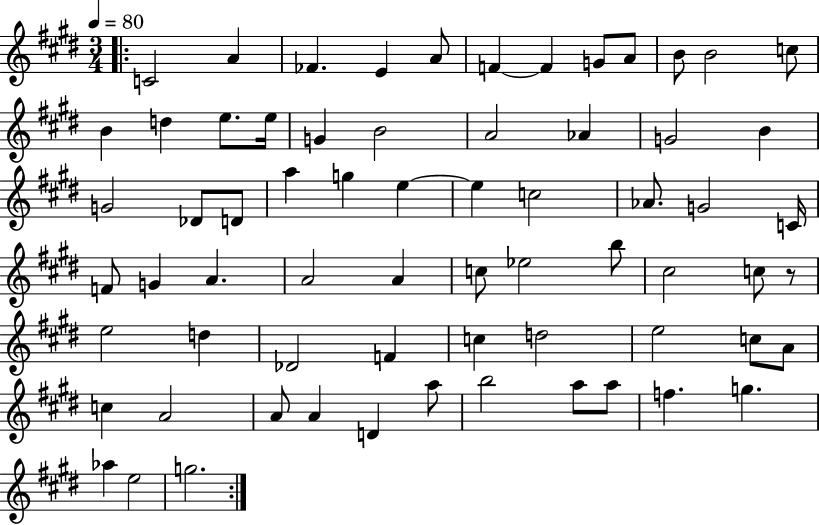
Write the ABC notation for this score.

X:1
T:
M:3/4
L:1/8
Q:1/4=80
K:E
|: =C4 A2 | _F3 E2 A | =F2- =F2 =G A | B B4 =c |
B2 =d2 e3/2 e/2 | =G2 B4 | A4 _A2 | =G4 B2 |
=G4 _D =D | a2 =g2 e2- | e2 =c4 | _A3/2 =G4 =C/2 |
=F =G2 A3 | A4 A2 | =c _e4 b | c4 =c z |
e4 =d2 | _D4 =F2 | =c2 =d4 | e4 =c A |
=c2 A4 | A A2 =D2 a | b4 a a | =f3 =g3 |
_a2 e4 | =g6 :|